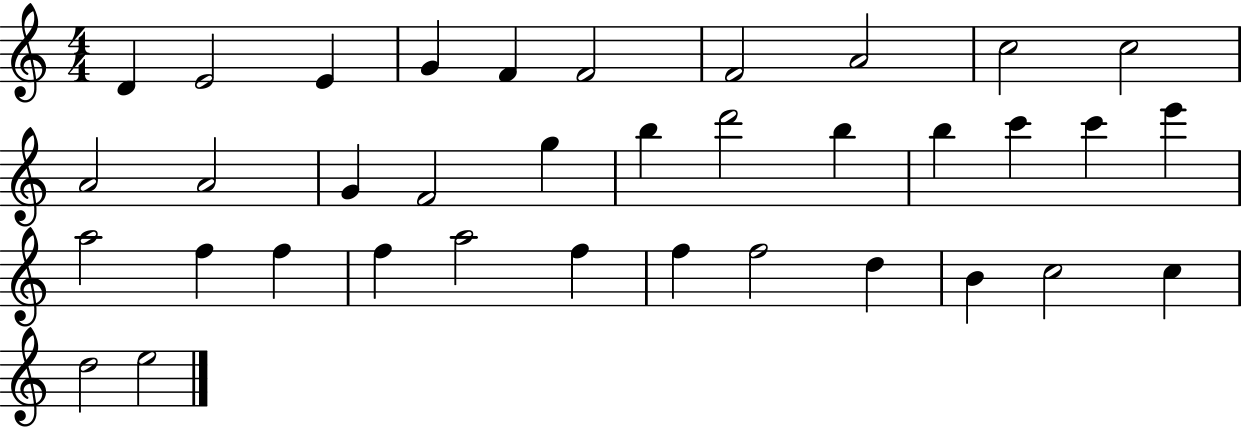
X:1
T:
M:4/4
L:1/8
K:C
D2 E4 E2 | G2 F2 F4 | F4 A4 | c4 c4 |
A4 A4 | G2 F4 g2 | b2 d'4 b2 | b2 c'2 c'2 e'2 |
a4 f2 f2 | f2 a4 f2 | f2 f4 d2 | B2 c4 c2 |
d4 e4 |]